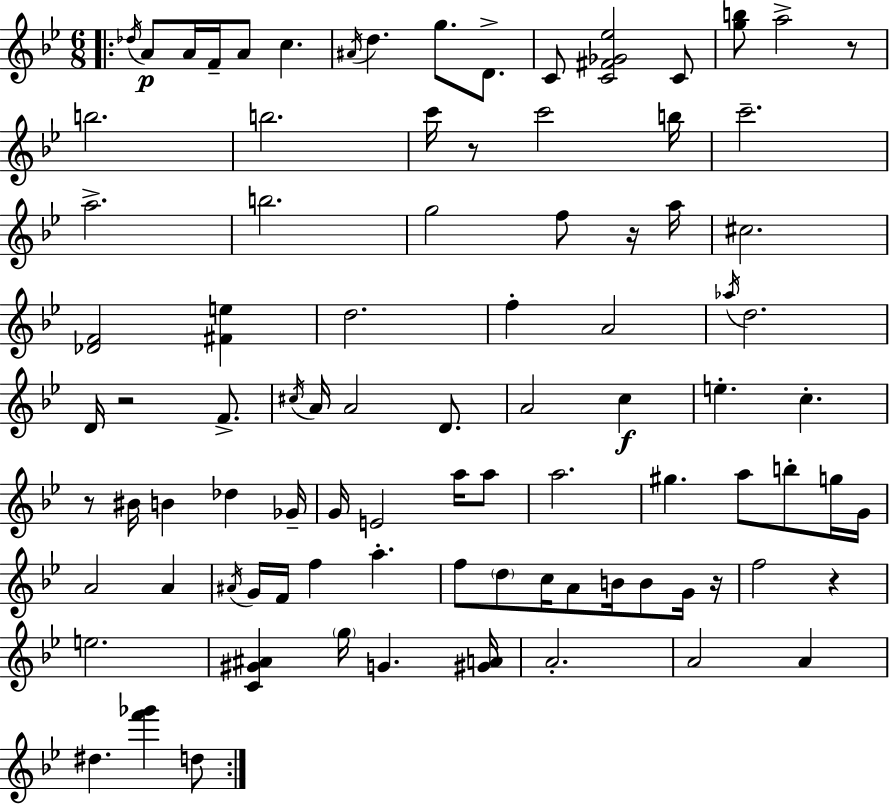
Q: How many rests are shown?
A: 7